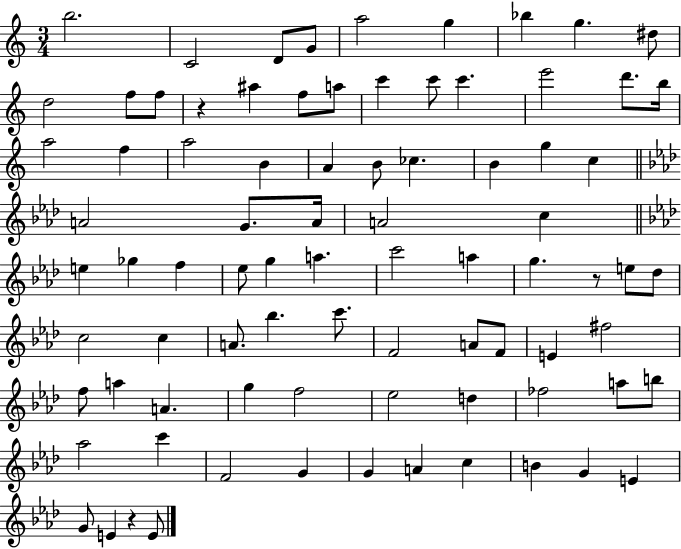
{
  \clef treble
  \numericTimeSignature
  \time 3/4
  \key c \major
  b''2. | c'2 d'8 g'8 | a''2 g''4 | bes''4 g''4. dis''8 | \break d''2 f''8 f''8 | r4 ais''4 f''8 a''8 | c'''4 c'''8 c'''4. | e'''2 d'''8. b''16 | \break a''2 f''4 | a''2 b'4 | a'4 b'8 ces''4. | b'4 g''4 c''4 | \break \bar "||" \break \key f \minor a'2 g'8. a'16 | a'2 c''4 | \bar "||" \break \key aes \major e''4 ges''4 f''4 | ees''8 g''4 a''4. | c'''2 a''4 | g''4. r8 e''8 des''8 | \break c''2 c''4 | a'8. bes''4. c'''8. | f'2 a'8 f'8 | e'4 fis''2 | \break f''8 a''4 a'4. | g''4 f''2 | ees''2 d''4 | fes''2 a''8 b''8 | \break aes''2 c'''4 | f'2 g'4 | g'4 a'4 c''4 | b'4 g'4 e'4 | \break g'8 e'4 r4 e'8 | \bar "|."
}